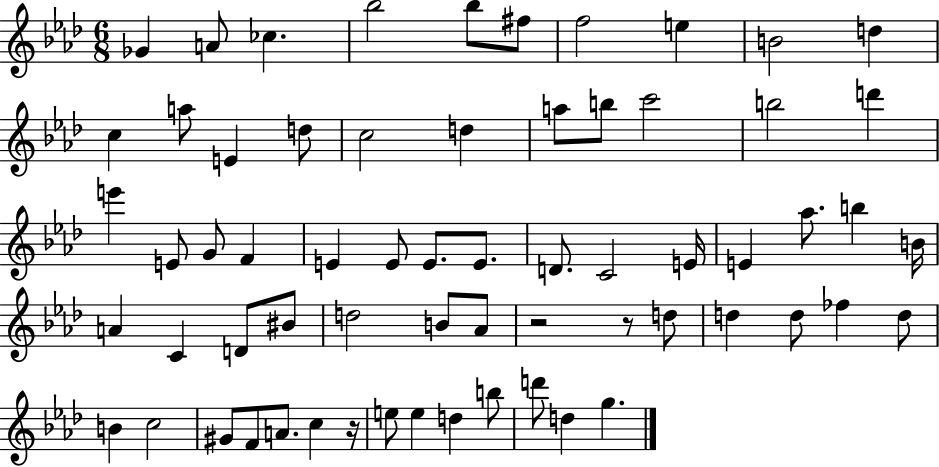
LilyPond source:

{
  \clef treble
  \numericTimeSignature
  \time 6/8
  \key aes \major
  ges'4 a'8 ces''4. | bes''2 bes''8 fis''8 | f''2 e''4 | b'2 d''4 | \break c''4 a''8 e'4 d''8 | c''2 d''4 | a''8 b''8 c'''2 | b''2 d'''4 | \break e'''4 e'8 g'8 f'4 | e'4 e'8 e'8. e'8. | d'8. c'2 e'16 | e'4 aes''8. b''4 b'16 | \break a'4 c'4 d'8 bis'8 | d''2 b'8 aes'8 | r2 r8 d''8 | d''4 d''8 fes''4 d''8 | \break b'4 c''2 | gis'8 f'8 a'8. c''4 r16 | e''8 e''4 d''4 b''8 | d'''8 d''4 g''4. | \break \bar "|."
}